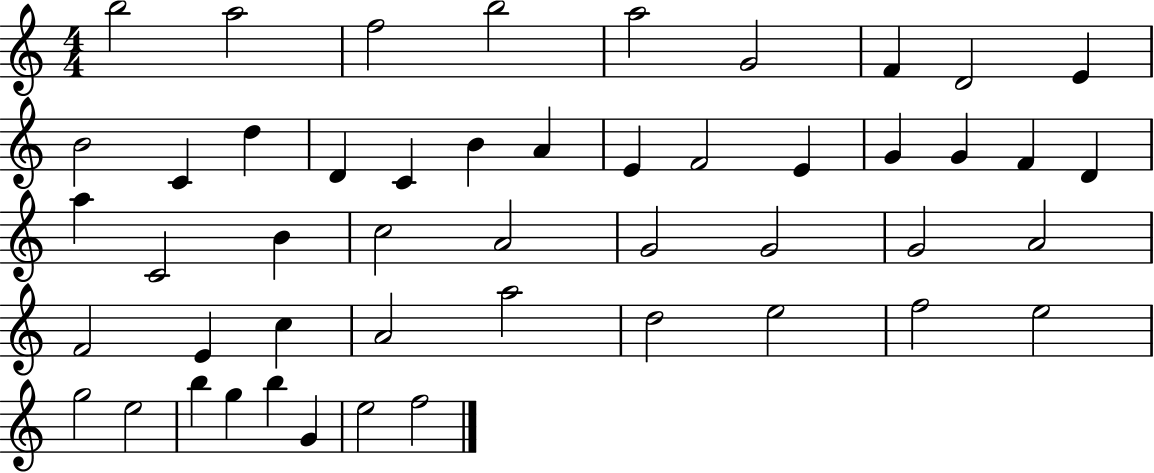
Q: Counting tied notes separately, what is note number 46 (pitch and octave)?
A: B5